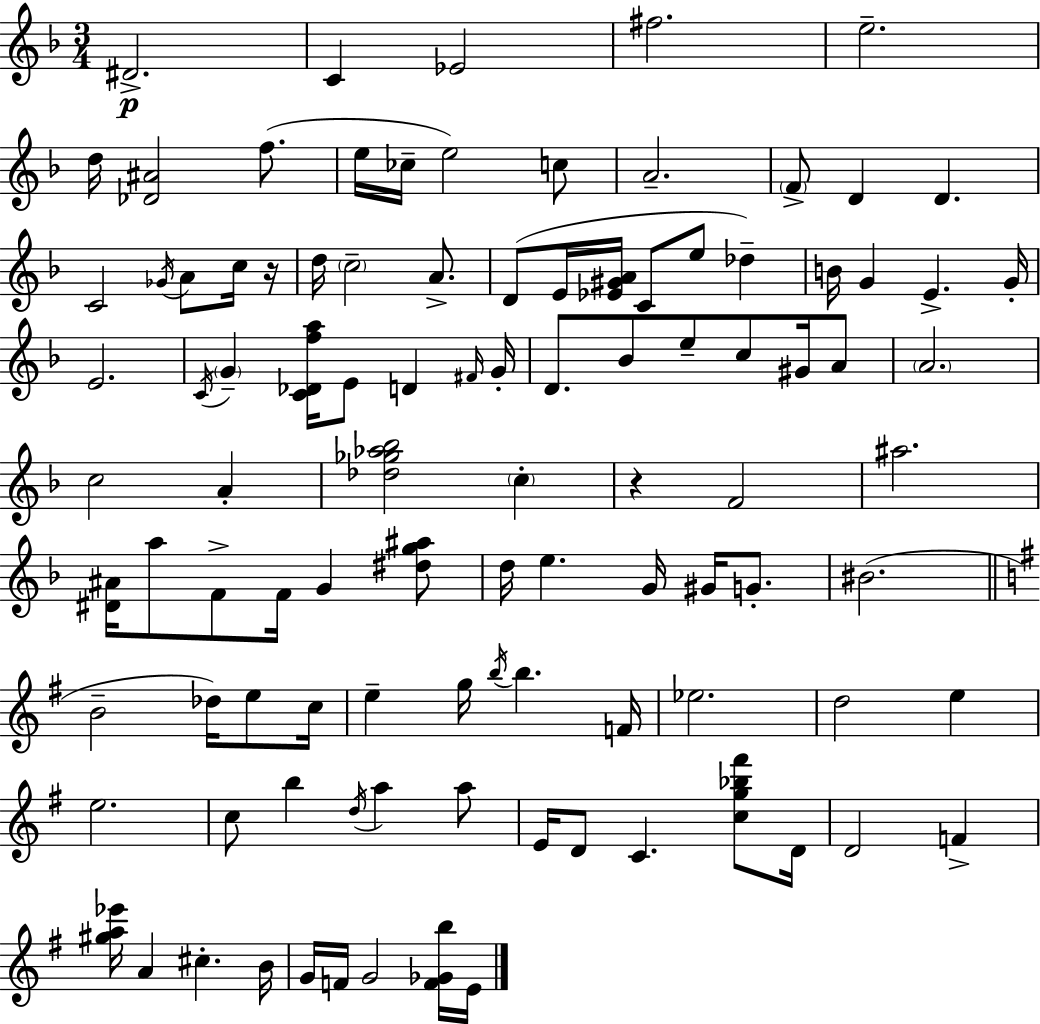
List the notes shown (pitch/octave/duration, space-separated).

D#4/h. C4/q Eb4/h F#5/h. E5/h. D5/s [Db4,A#4]/h F5/e. E5/s Cb5/s E5/h C5/e A4/h. F4/e D4/q D4/q. C4/h {Gb4/s} A4/e C5/s R/s D5/s C5/h A4/e. D4/e E4/s [Eb4,G#4,A4]/s C4/e E5/e Db5/q B4/s G4/q E4/q. G4/s E4/h. {C4/s} G4/q [C4,Db4,F5,A5]/s E4/e D4/q {F#4/s} G4/s D4/e. Bb4/e E5/e C5/e G#4/s A4/e A4/h. C5/h A4/q [Db5,Gb5,Ab5,Bb5]/h C5/q R/q F4/h A#5/h. [D#4,A#4]/s A5/e F4/e F4/s G4/q [D#5,G5,A#5]/e D5/s E5/q. G4/s G#4/s G4/e. B#4/h. B4/h Db5/s E5/e C5/s E5/q G5/s {B5/s} B5/q. F4/s Eb5/h. D5/h E5/q E5/h. C5/e B5/q {D5/s} A5/q A5/e E4/s D4/e C4/q. [C5,G5,Bb5,F#6]/e D4/s D4/h F4/q [G#5,A5,Eb6]/s A4/q C#5/q. B4/s G4/s F4/s G4/h [F4,Gb4,B5]/s E4/s